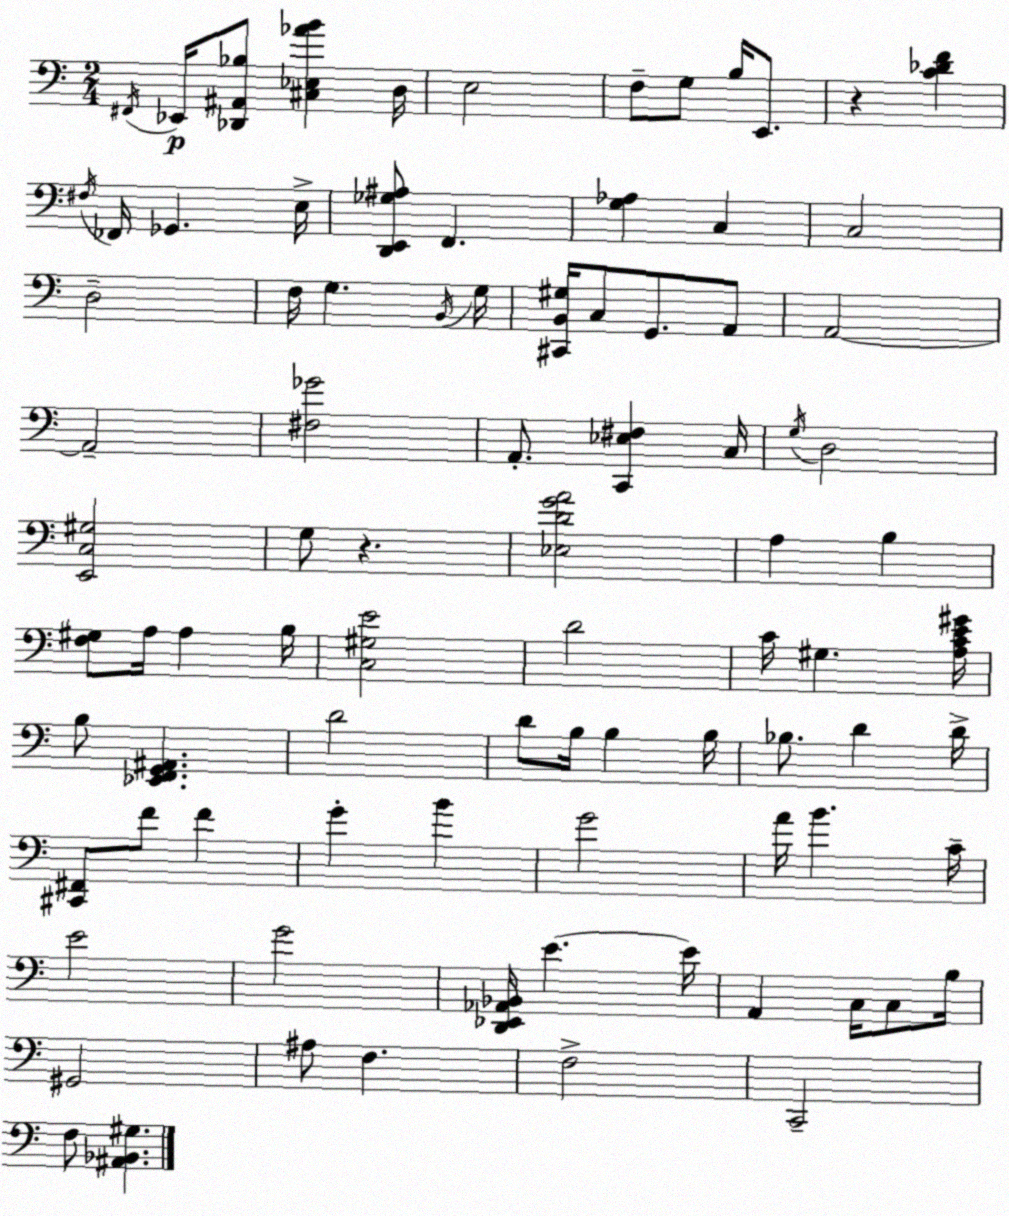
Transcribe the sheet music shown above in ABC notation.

X:1
T:
M:2/4
L:1/8
K:Am clef=bass
{/^F,,/2} !p!_E,,/2 [_D,,^A,,_B,] [^C,_E,_A=B]2 =D,/2 | E,4 | !tenuto!F, G, B,/2 E,,3/2 | z2 [C_DF]2 |
{/^F,/2} _F,,/2 _G,,3 !accent!E,/2 | [D,,E,,_G,^A,] F,,3 | [G,_A,]2 C,2 | C,4 |
!tenuto!D,4 | F,/2 G,3 {/B,,/2} G,/2 | [^C,,B,,^G,]/2 =C, =G,,3/2 A,, | A,,4- |
!tenuto!A,,4 | [^F,_G]4 | .A,,3/2 [C,,_E,^F,]2 C,/2 | {/G,/2} D,4 |
[E,,C,^G,]4 | G, z3 | [_E,DGA]4 | A,2 B,2 |
[F,^G,] A,/2 A,2 B,/2 | [C,^G,E]4 | D4 | C/2 ^G,3 [A,CE^G]/2 |
B, [_E,,F,,G,,^A,,]3 | D4 | D B,/2 B,2 B,/2 | _B,3/2 D2 !accent!D/2 |
[^C,,^F,,] =F =F2 | .G2 B2 | G4 | A/2 B3 !tenuto!C/2 |
E4 | G4 | [D,,_E,,_A,,_B,,]/2 =E3- =E/2 | A,,2 C,/2 C, B,/2 |
^G,,4 | ^A, F,3 | !accent!F,4 | !tenuto!C,,4 |
F, [^A,,_B,,^G,]3 |]